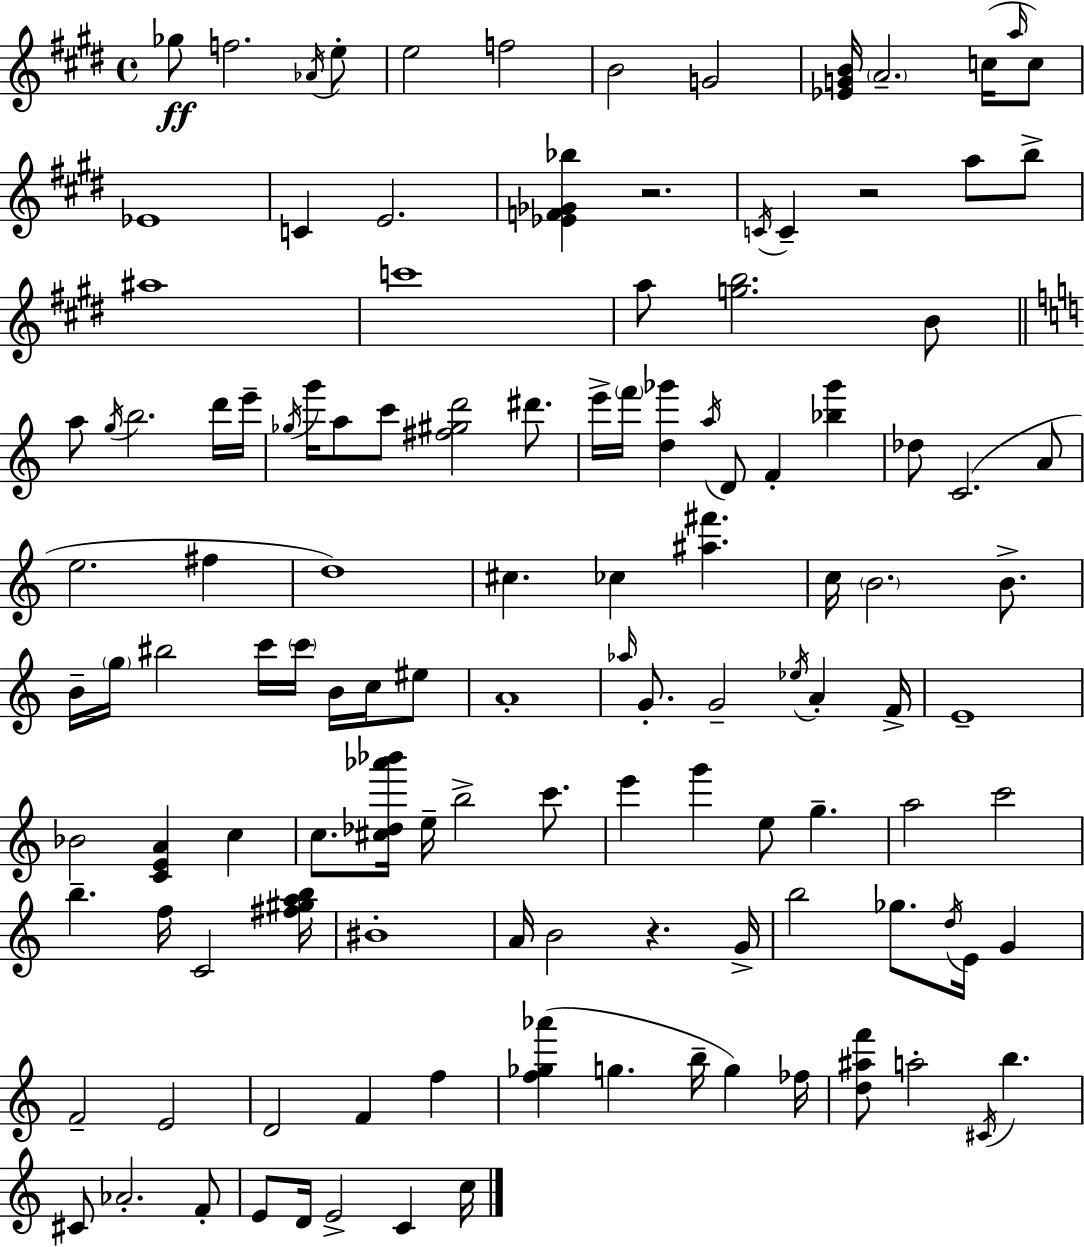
Gb5/e F5/h. {Ab4/s} E5/e E5/h F5/h B4/h G4/h [Eb4,G4,B4]/s A4/h. C5/s {A5/s} C5/e Eb4/w C4/q E4/h. [Eb4,F4,Gb4,Bb5]/q R/h. {C4/s} C4/q R/h A5/e B5/e A#5/w C6/w A5/e [G5,B5]/h. B4/e A5/e {G5/s} B5/h. D6/s E6/s {Gb5/s} G6/s A5/e C6/e [F#5,G#5,D6]/h D#6/e. E6/s F6/s [D5,Gb6]/q {A5/s} D4/e F4/q [Bb5,Gb6]/q Db5/e C4/h. A4/e E5/h. F#5/q D5/w C#5/q. Cb5/q [A#5,F#6]/q. C5/s B4/h. B4/e. B4/s G5/s B#5/h C6/s C6/s B4/s C5/s E#5/e A4/w {Ab5/s} G4/e. G4/h {Eb5/s} A4/q F4/s E4/w Bb4/h [C4,E4,A4]/q C5/q C5/e. [C#5,Db5,Ab6,Bb6]/s E5/s B5/h C6/e. E6/q G6/q E5/e G5/q. A5/h C6/h B5/q. F5/s C4/h [F#5,G#5,A5,B5]/s B#4/w A4/s B4/h R/q. G4/s B5/h Gb5/e. {D5/s} E4/s G4/q F4/h E4/h D4/h F4/q F5/q [F5,Gb5,Ab6]/q G5/q. B5/s G5/q Fb5/s [D5,A#5,F6]/e A5/h {C#4/s} B5/q. C#4/e Ab4/h. F4/e E4/e D4/s E4/h C4/q C5/s